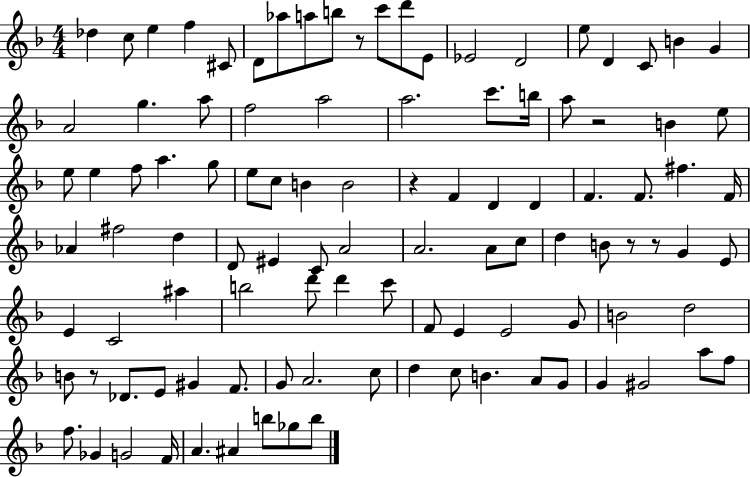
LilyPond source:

{
  \clef treble
  \numericTimeSignature
  \time 4/4
  \key f \major
  des''4 c''8 e''4 f''4 cis'8 | d'8 aes''8 a''8 b''8 r8 c'''8 d'''8 e'8 | ees'2 d'2 | e''8 d'4 c'8 b'4 g'4 | \break a'2 g''4. a''8 | f''2 a''2 | a''2. c'''8. b''16 | a''8 r2 b'4 e''8 | \break e''8 e''4 f''8 a''4. g''8 | e''8 c''8 b'4 b'2 | r4 f'4 d'4 d'4 | f'4. f'8. fis''4. f'16 | \break aes'4 fis''2 d''4 | d'8 eis'4 c'8 a'2 | a'2. a'8 c''8 | d''4 b'8 r8 r8 g'4 e'8 | \break e'4 c'2 ais''4 | b''2 d'''8 d'''4 c'''8 | f'8 e'4 e'2 g'8 | b'2 d''2 | \break b'8 r8 des'8. e'8 gis'4 f'8. | g'8 a'2. c''8 | d''4 c''8 b'4. a'8 g'8 | g'4 gis'2 a''8 f''8 | \break f''8. ges'4 g'2 f'16 | a'4. ais'4 b''8 ges''8 b''8 | \bar "|."
}